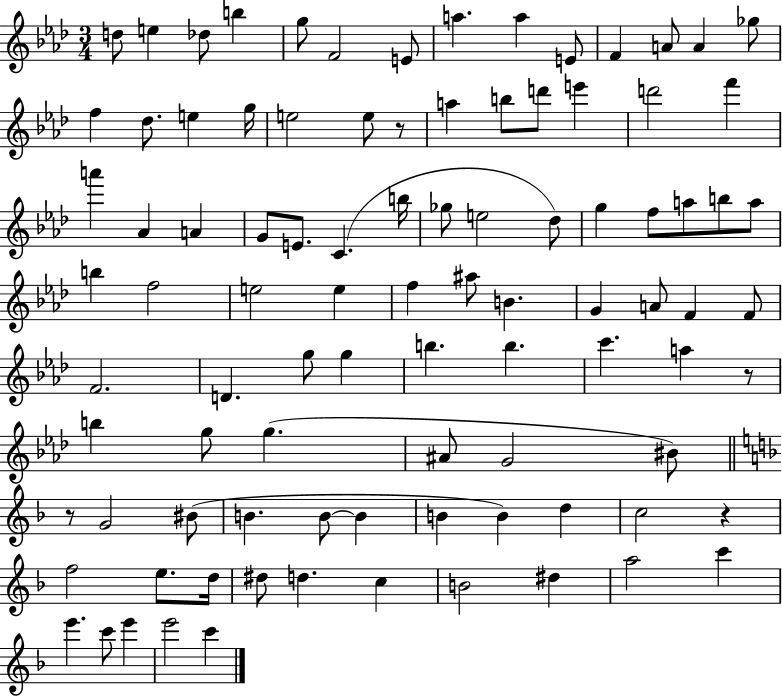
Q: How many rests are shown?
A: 4